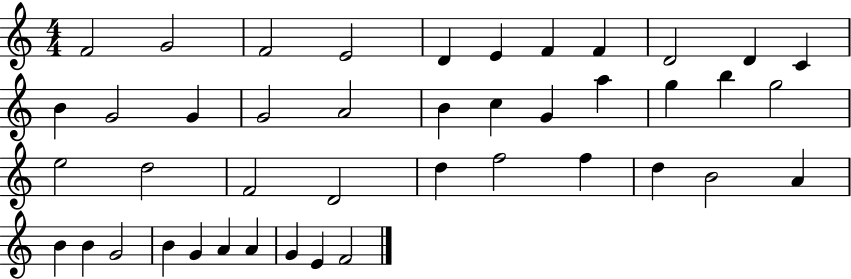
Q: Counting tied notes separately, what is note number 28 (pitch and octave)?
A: D5